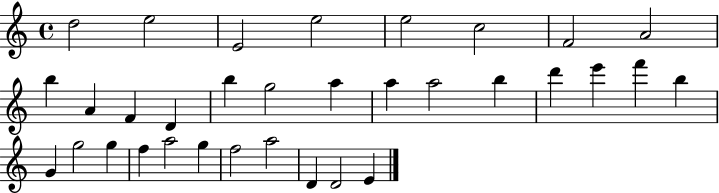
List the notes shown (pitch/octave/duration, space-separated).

D5/h E5/h E4/h E5/h E5/h C5/h F4/h A4/h B5/q A4/q F4/q D4/q B5/q G5/h A5/q A5/q A5/h B5/q D6/q E6/q F6/q B5/q G4/q G5/h G5/q F5/q A5/h G5/q F5/h A5/h D4/q D4/h E4/q